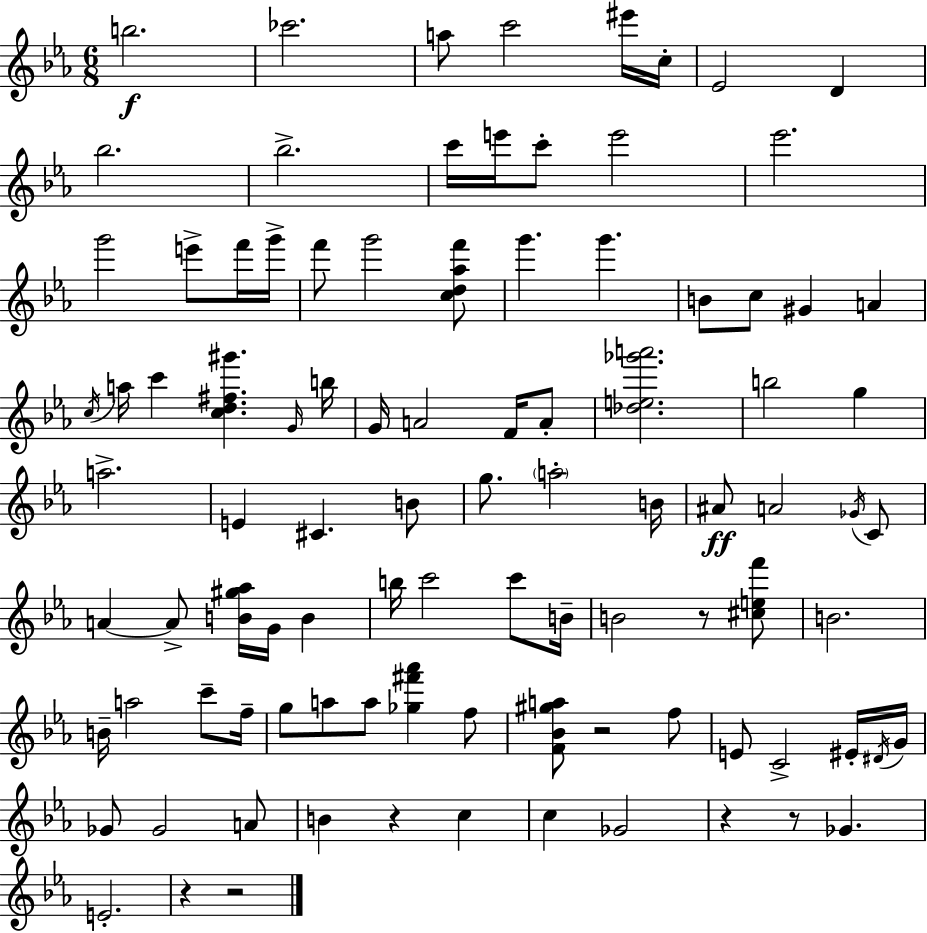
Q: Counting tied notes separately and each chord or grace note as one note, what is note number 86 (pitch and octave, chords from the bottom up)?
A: C5